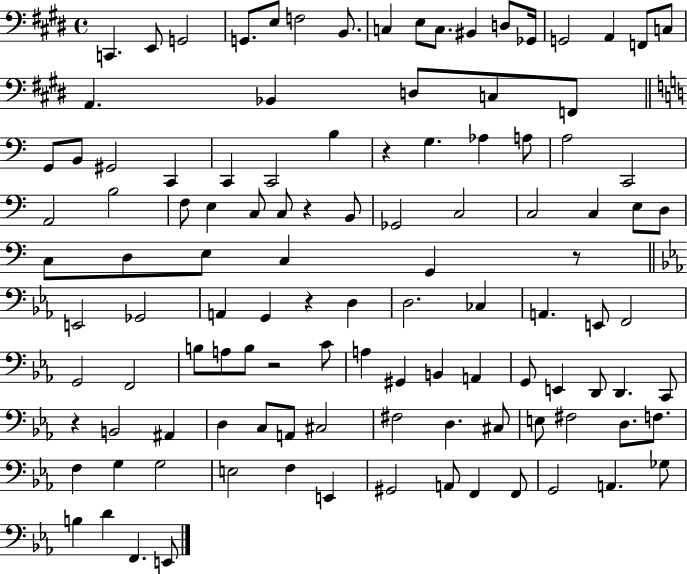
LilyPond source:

{
  \clef bass
  \time 4/4
  \defaultTimeSignature
  \key e \major
  c,4. e,8 g,2 | g,8. e8 f2 b,8. | c4 e8 c8. bis,4 d8 ges,16 | g,2 a,4 f,8 c8 | \break a,4. bes,4 d8 c8 f,8 | \bar "||" \break \key c \major g,8 b,8 gis,2 c,4 | c,4 c,2 b4 | r4 g4. aes4 a8 | a2 c,2 | \break a,2 b2 | f8 e4 c8 c8 r4 b,8 | ges,2 c2 | c2 c4 e8 d8 | \break c8 d8 e8 c4 g,4 r8 | \bar "||" \break \key c \minor e,2 ges,2 | a,4 g,4 r4 d4 | d2. ces4 | a,4. e,8 f,2 | \break g,2 f,2 | b8 a8 b8 r2 c'8 | a4 gis,4 b,4 a,4 | g,8 e,4 d,8 d,4. c,8 | \break r4 b,2 ais,4 | d4 c8 a,8 cis2 | fis2 d4. cis8 | e8 fis2 d8. f8. | \break f4 g4 g2 | e2 f4 e,4 | gis,2 a,8 f,4 f,8 | g,2 a,4. ges8 | \break b4 d'4 f,4. e,8 | \bar "|."
}